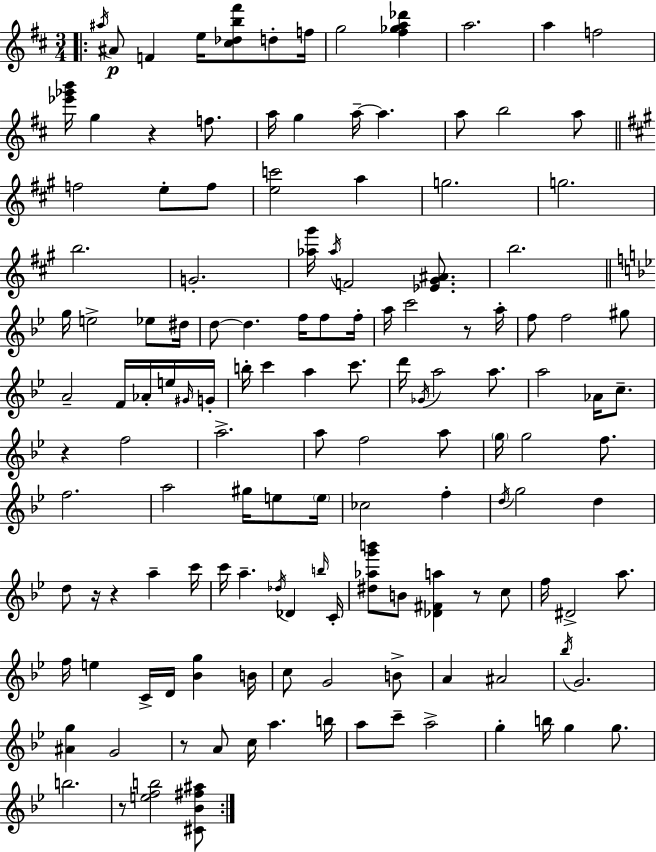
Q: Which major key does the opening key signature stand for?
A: D major